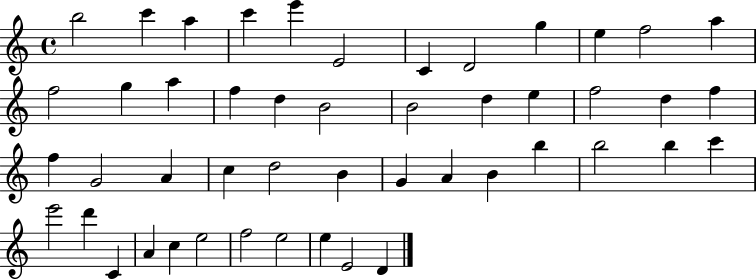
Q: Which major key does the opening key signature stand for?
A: C major